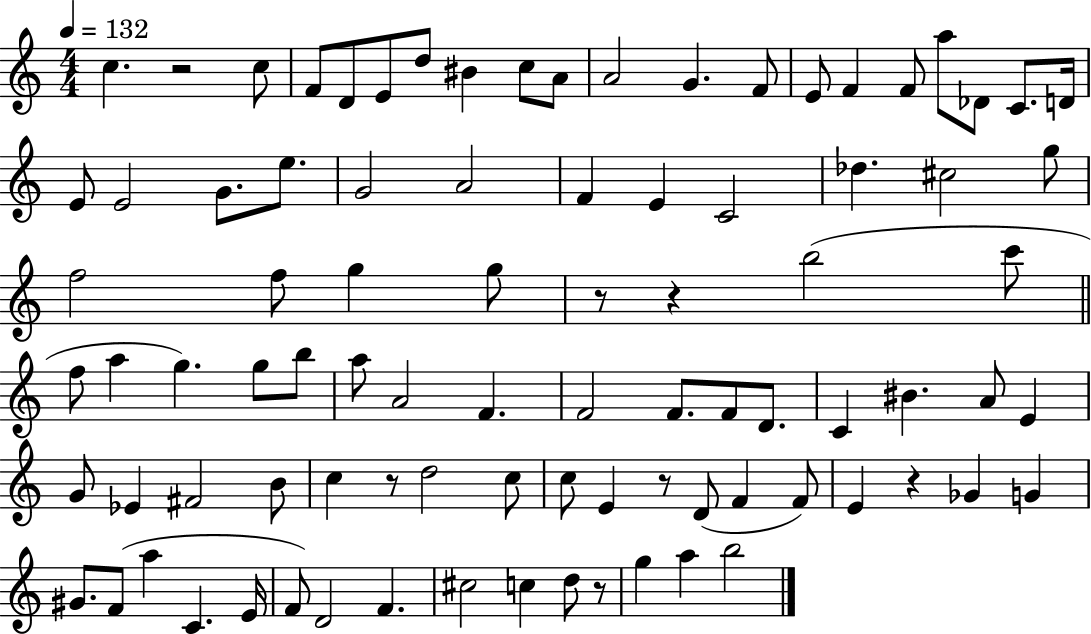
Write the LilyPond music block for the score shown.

{
  \clef treble
  \numericTimeSignature
  \time 4/4
  \key c \major
  \tempo 4 = 132
  c''4. r2 c''8 | f'8 d'8 e'8 d''8 bis'4 c''8 a'8 | a'2 g'4. f'8 | e'8 f'4 f'8 a''8 des'8 c'8. d'16 | \break e'8 e'2 g'8. e''8. | g'2 a'2 | f'4 e'4 c'2 | des''4. cis''2 g''8 | \break f''2 f''8 g''4 g''8 | r8 r4 b''2( c'''8 | \bar "||" \break \key c \major f''8 a''4 g''4.) g''8 b''8 | a''8 a'2 f'4. | f'2 f'8. f'8 d'8. | c'4 bis'4. a'8 e'4 | \break g'8 ees'4 fis'2 b'8 | c''4 r8 d''2 c''8 | c''8 e'4 r8 d'8( f'4 f'8) | e'4 r4 ges'4 g'4 | \break gis'8. f'8( a''4 c'4. e'16 | f'8) d'2 f'4. | cis''2 c''4 d''8 r8 | g''4 a''4 b''2 | \break \bar "|."
}